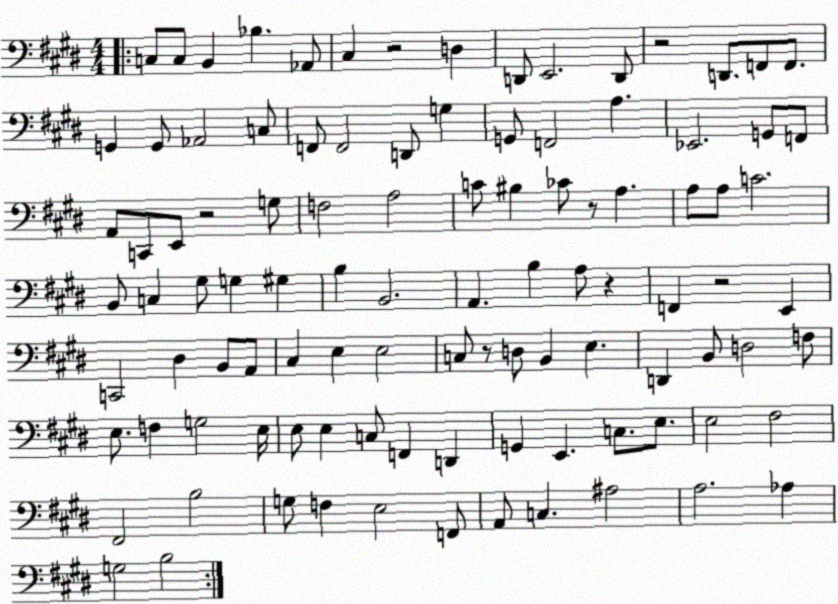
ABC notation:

X:1
T:
M:4/4
L:1/8
K:E clef=bass
|: =C, =C, B,,2 _B,3 _A,, | C,2 z4 =D,2 | =D,, E,,6 =D,, | z4 =D,,3/2 =F,, =F,,3/2 |
=G,,2 =G,, _A,,4 =C, | =F,, =F,,4 =D,, =G,2 | =G,, =F,,4 A,3 | _E,,6 =G,, =F,, |
A,, =C,, E,, z4 =G, | =F,4 A,4 | =C ^B,2 _C z A,3 | A, A, =C6 |
B,, =C,2 G, =G,2 ^G,2 | B,2 B,,6 | A,,3 B,2 A, z2 | =F,,2 z4 E,,2 |
=C,,4 D,2 B,, A,, | C,2 E,2 E,4 | =C, z =D, B,,2 E,3 | =D,,2 B,, =D,4 =F, |
E,3/2 =F,2 =G,4 E,/2 | E, E,2 =C, =F,,2 =D,,2 | =G,,2 E,,3 =C,3/2 E,3/2 | E,4 F,4 |
F,,4 B,4 | =G, =F,2 E,4 =F,, | A,, =C,3 ^A,4 | A,6 _A,2 |
=G,4 B,4 :|